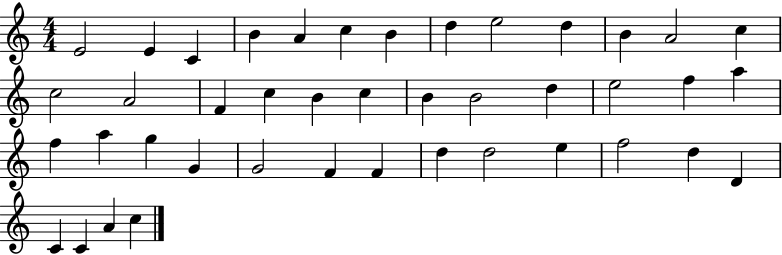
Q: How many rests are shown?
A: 0